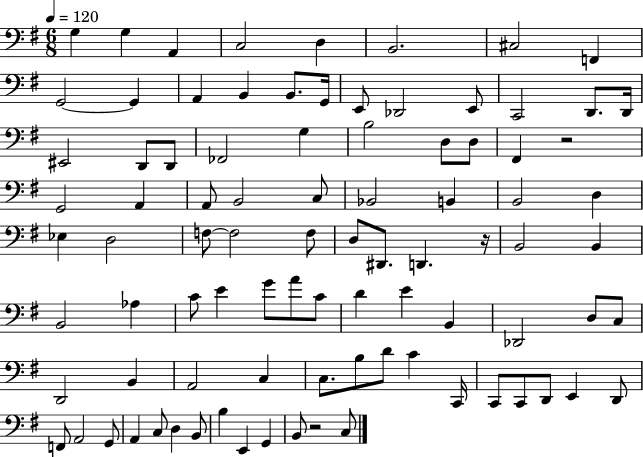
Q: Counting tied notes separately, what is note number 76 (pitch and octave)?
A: F2